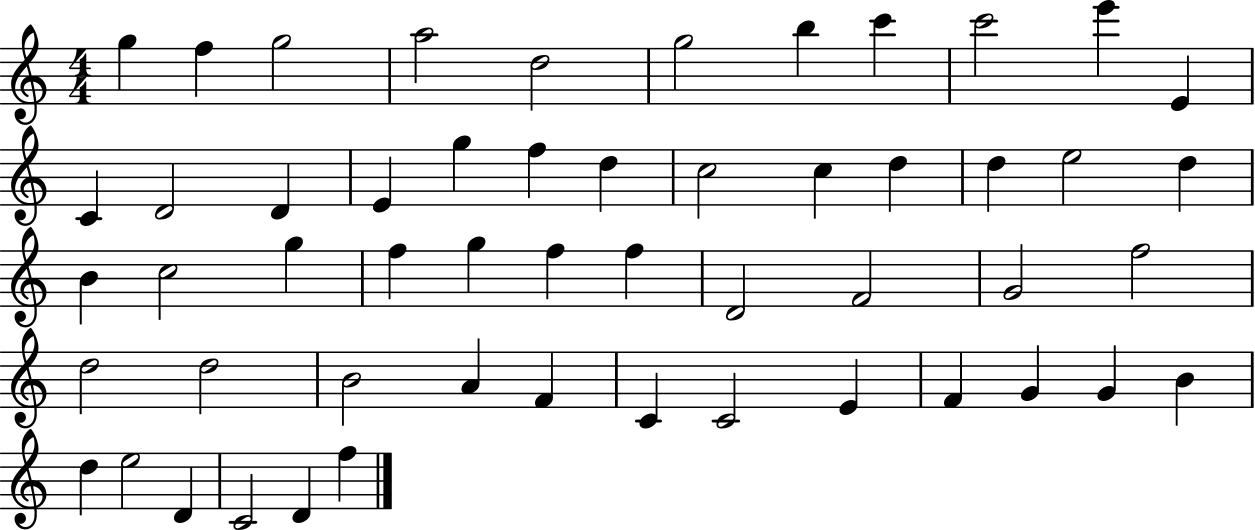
{
  \clef treble
  \numericTimeSignature
  \time 4/4
  \key c \major
  g''4 f''4 g''2 | a''2 d''2 | g''2 b''4 c'''4 | c'''2 e'''4 e'4 | \break c'4 d'2 d'4 | e'4 g''4 f''4 d''4 | c''2 c''4 d''4 | d''4 e''2 d''4 | \break b'4 c''2 g''4 | f''4 g''4 f''4 f''4 | d'2 f'2 | g'2 f''2 | \break d''2 d''2 | b'2 a'4 f'4 | c'4 c'2 e'4 | f'4 g'4 g'4 b'4 | \break d''4 e''2 d'4 | c'2 d'4 f''4 | \bar "|."
}